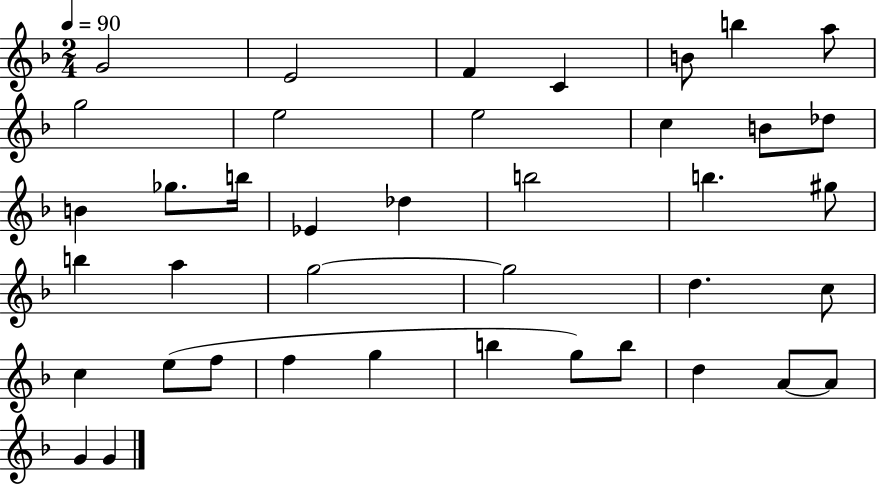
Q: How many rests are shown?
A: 0